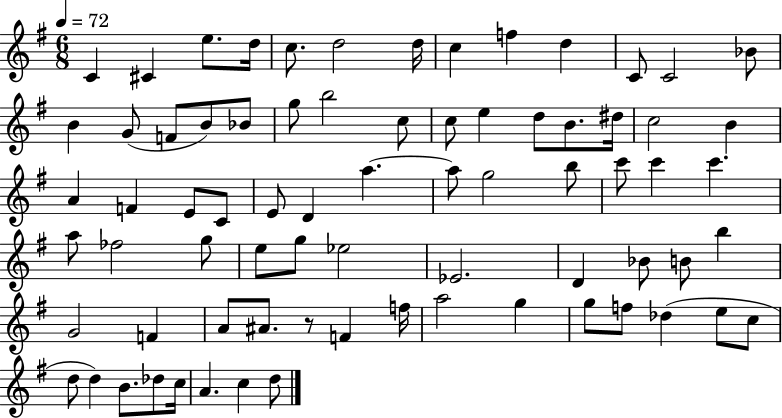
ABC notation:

X:1
T:
M:6/8
L:1/8
Q:1/4=72
K:G
C2 ^C2 e3/2 d/2 | c3/2 d4 d/2 | c2 =f2 d2 | C C4 _B |
B2 (G =F B) _B | g b4 c | c e2 d B3/2 ^d/2 | c4 B2 |
A2 =F2 E C | E D2 a3- | a g4 b | c' c'2 c'3 |
a _f4 g | e g _e4 | _E6 | D2 _B =B =b2 |
G4 =F2 | A ^A3/2 z =F2 =f/2 | a4 g2 | g =f (_d2 e c |
d d2) B3/2 _d c/2 | A3 c2 d |]